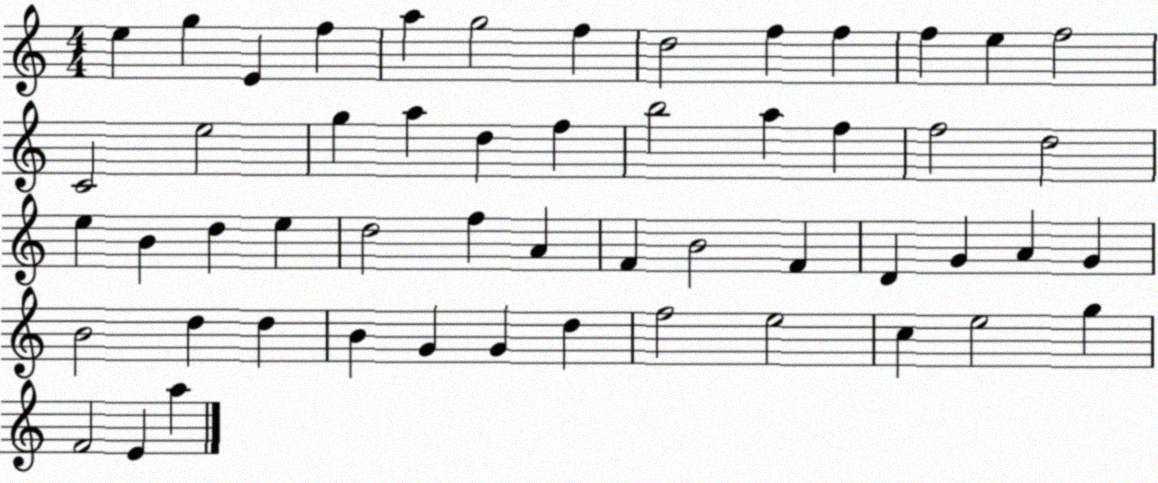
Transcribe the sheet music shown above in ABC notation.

X:1
T:
M:4/4
L:1/8
K:C
e2 g2 E2 f2 | a2 g4 f2 | d4 f2 f2 | f2 e2 f4 |
C4 e4 | g2 a2 d2 f2 | b4 a2 f2 | f4 d4 |
e2 B2 d2 e2 | d4 f2 A2 | F2 B4 F2 | D2 G2 A2 G2 |
B4 d2 d2 | B2 G2 G2 d2 | f4 e4 | c2 e4 g2 |
F4 E2 a2 |]